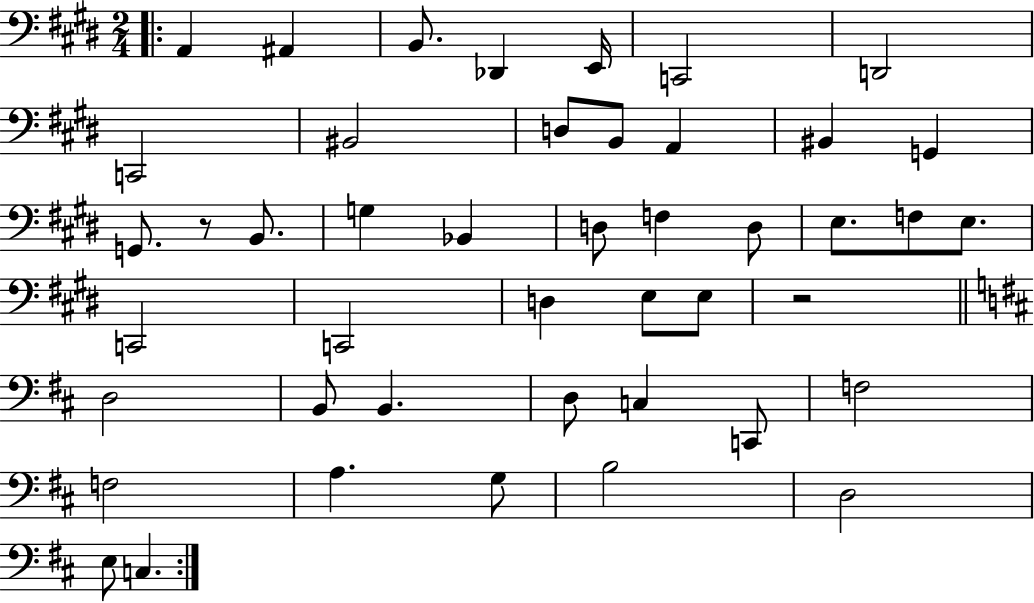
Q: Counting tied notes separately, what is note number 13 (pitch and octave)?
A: B#2